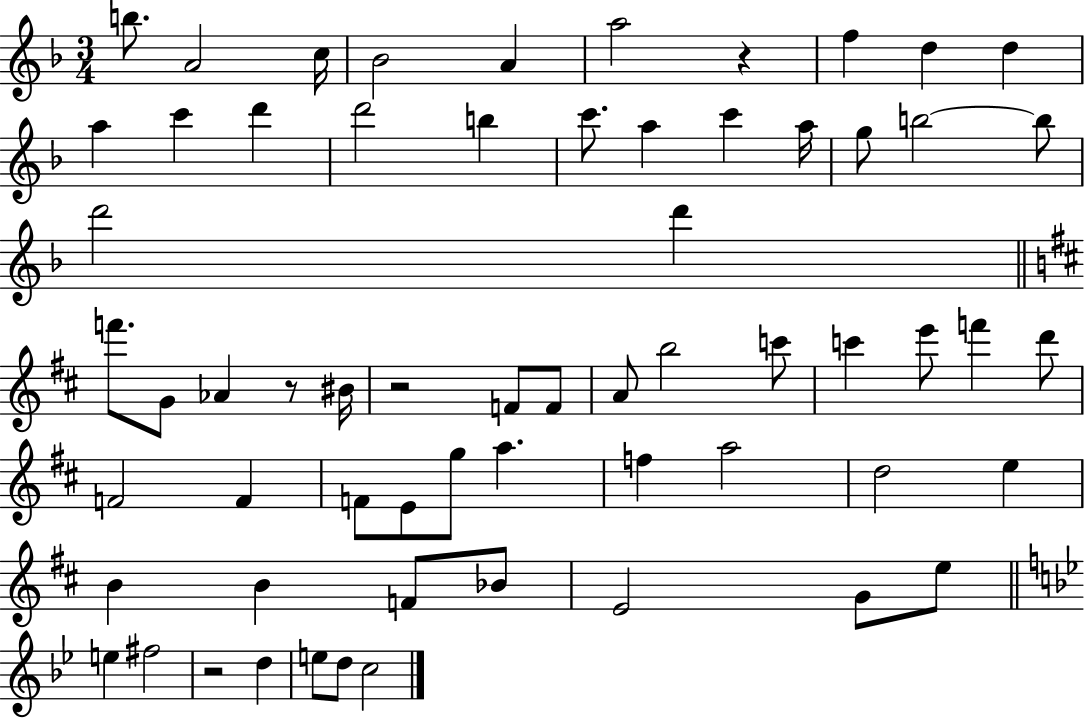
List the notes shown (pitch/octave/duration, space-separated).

B5/e. A4/h C5/s Bb4/h A4/q A5/h R/q F5/q D5/q D5/q A5/q C6/q D6/q D6/h B5/q C6/e. A5/q C6/q A5/s G5/e B5/h B5/e D6/h D6/q F6/e. G4/e Ab4/q R/e B#4/s R/h F4/e F4/e A4/e B5/h C6/e C6/q E6/e F6/q D6/e F4/h F4/q F4/e E4/e G5/e A5/q. F5/q A5/h D5/h E5/q B4/q B4/q F4/e Bb4/e E4/h G4/e E5/e E5/q F#5/h R/h D5/q E5/e D5/e C5/h